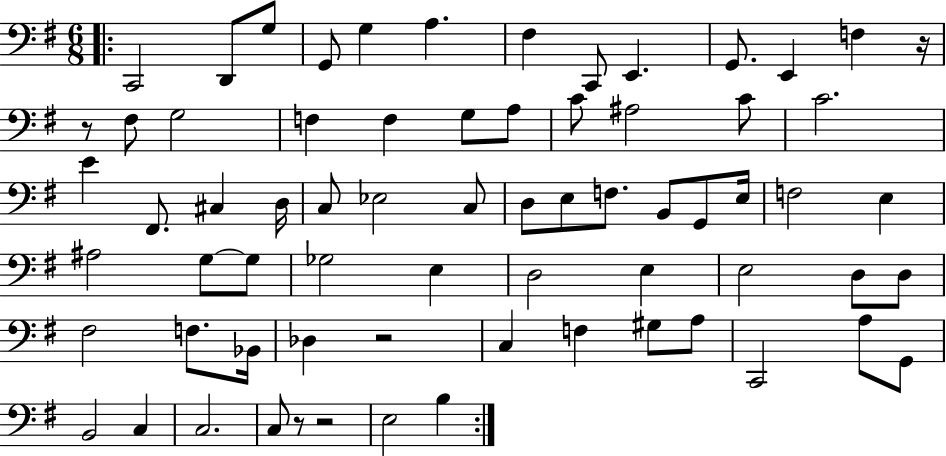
X:1
T:
M:6/8
L:1/8
K:G clef=bass
|: C,,4 D,, G, | G,, G,2 A,3 | F,2 C,, E,,3 | G,,3/2 E,,2 =F,2 z/2 |
z F, G,4 | =F,2 =F,2 G, A, | C ^A,4 C | C6 |
E2 F,,3/2 ^C,2 D,/2 | C, _E,4 C, | D, E, =F,3/2 B,, G,, E,/2 | =F,4 E,2 |
^A,4 G,- G, | _G,4 E,2 | D,4 E,2 | E,4 D, D, |
F,4 =F,3/2 _B,,/2 | _D,2 z4 | C,2 =F,2 ^G, A, | C,,4 A, G,, |
B,,4 C,2 | C,6 | C, z z4 | E,4 B,2 :|